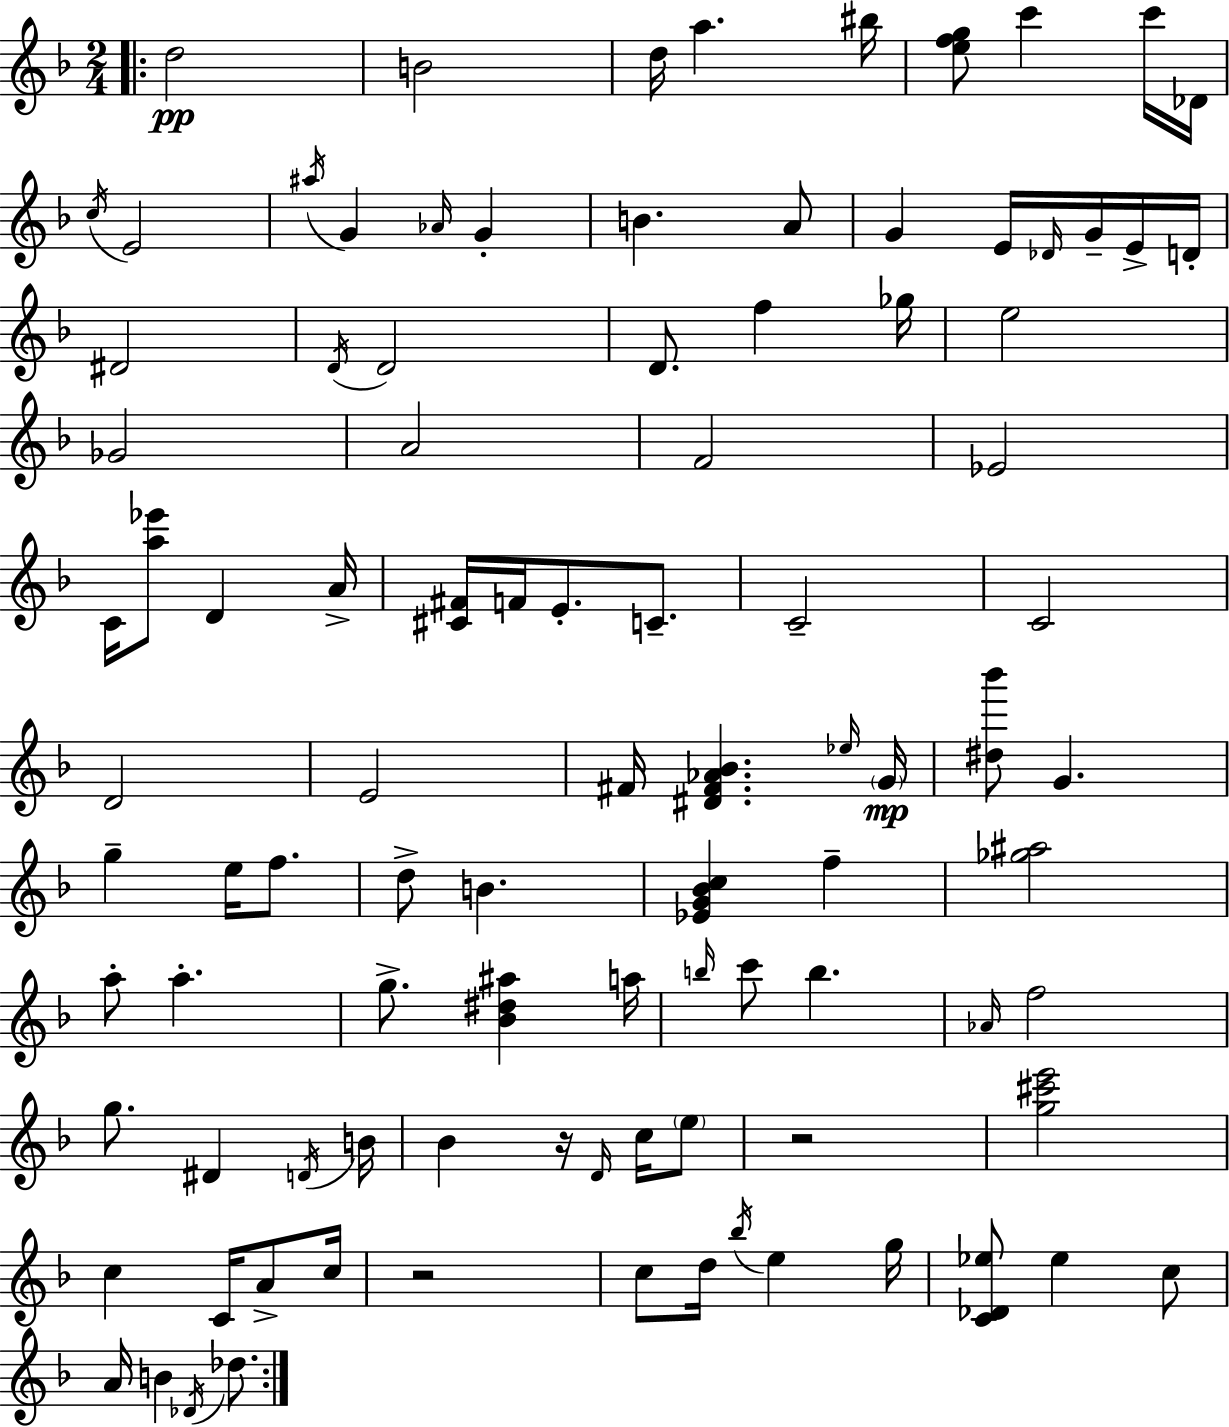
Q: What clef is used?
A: treble